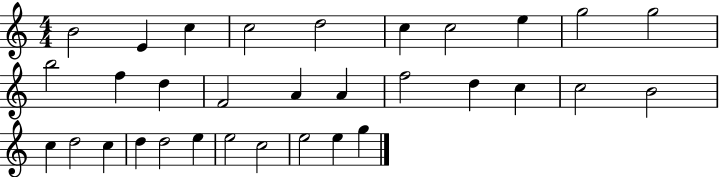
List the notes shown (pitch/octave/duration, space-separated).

B4/h E4/q C5/q C5/h D5/h C5/q C5/h E5/q G5/h G5/h B5/h F5/q D5/q F4/h A4/q A4/q F5/h D5/q C5/q C5/h B4/h C5/q D5/h C5/q D5/q D5/h E5/q E5/h C5/h E5/h E5/q G5/q